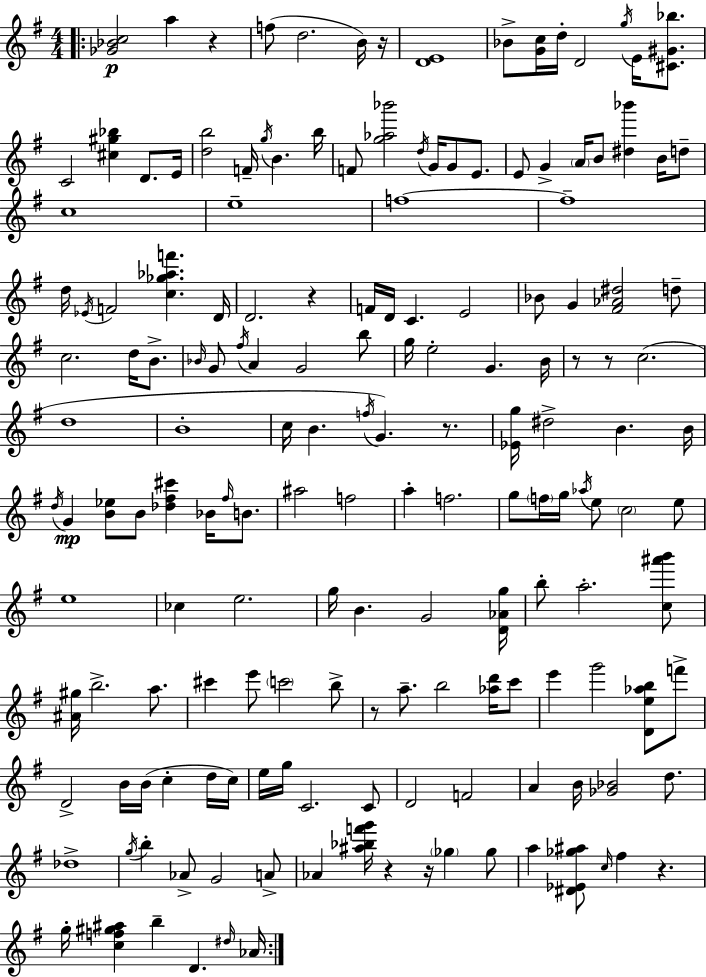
[Gb4,Bb4,C5]/h A5/q R/q F5/e D5/h. B4/s R/s [D4,E4]/w Bb4/e [G4,C5]/s D5/s D4/h {G5/s} E4/s [C#4,G#4,Bb5]/e. C4/h [C#5,G#5,Bb5]/q D4/e. E4/s [D5,B5]/h F4/s {G5/s} B4/q. B5/s F4/e [G5,Ab5,Bb6]/h {D5/s} G4/s G4/e E4/e. E4/e G4/q A4/s B4/e [D#5,Bb6]/q B4/s D5/e C5/w E5/w F5/w F5/w D5/s {Eb4/s} F4/h [C5,Gb5,Ab5,F6]/q. D4/s D4/h. R/q F4/s D4/s C4/q. E4/h Bb4/e G4/q [F#4,Ab4,D#5]/h D5/e C5/h. D5/s B4/e. {Bb4/s} G4/e {F#5/s} A4/q G4/h B5/e G5/s E5/h G4/q. B4/s R/e R/e C5/h. D5/w B4/w C5/s B4/q. {F5/s} G4/q. R/e. [Eb4,G5]/s D#5/h B4/q. B4/s {D5/s} G4/q [B4,Eb5]/e B4/e [Db5,F#5,C#6]/q Bb4/s {F#5/s} B4/e. A#5/h F5/h A5/q F5/h. G5/e F5/s G5/s {Ab5/s} E5/e C5/h E5/e E5/w Cb5/q E5/h. G5/s B4/q. G4/h [D4,Ab4,G5]/s B5/e A5/h. [C5,A#6,B6]/e [A#4,G#5]/s B5/h. A5/e. C#6/q E6/e C6/h B5/e R/e A5/e. B5/h [Ab5,D6]/s C6/e E6/q G6/h [D4,E5,Ab5,B5]/e F6/e D4/h B4/s B4/s C5/q D5/s C5/s E5/s G5/s C4/h. C4/e D4/h F4/h A4/q B4/s [Gb4,Bb4]/h D5/e. Db5/w {G5/s} B5/q Ab4/e G4/h A4/e Ab4/q [A#5,Bb5,F6,G6]/s R/q R/s Gb5/q Gb5/e A5/q [D#4,Eb4,Gb5,A#5]/e {C5/s} F#5/q R/q. G5/s [C5,F5,G#5,A#5]/q B5/q D4/q. {D#5/s} Ab4/s